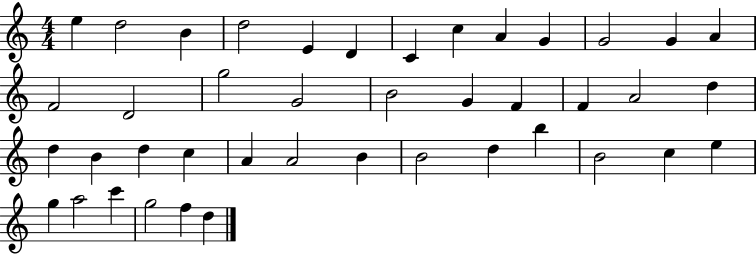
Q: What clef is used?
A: treble